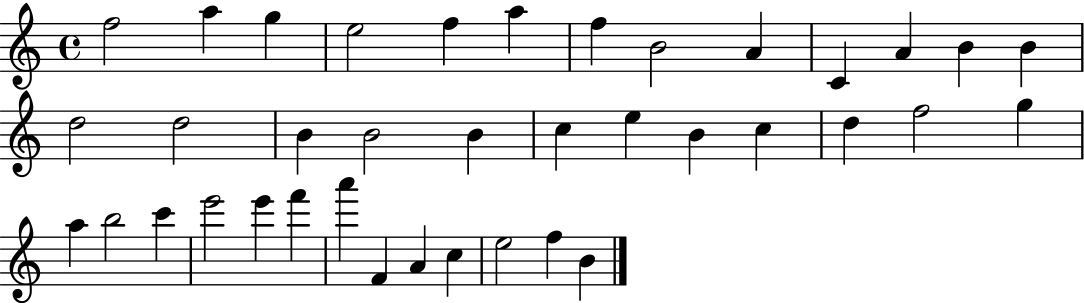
{
  \clef treble
  \time 4/4
  \defaultTimeSignature
  \key c \major
  f''2 a''4 g''4 | e''2 f''4 a''4 | f''4 b'2 a'4 | c'4 a'4 b'4 b'4 | \break d''2 d''2 | b'4 b'2 b'4 | c''4 e''4 b'4 c''4 | d''4 f''2 g''4 | \break a''4 b''2 c'''4 | e'''2 e'''4 f'''4 | a'''4 f'4 a'4 c''4 | e''2 f''4 b'4 | \break \bar "|."
}